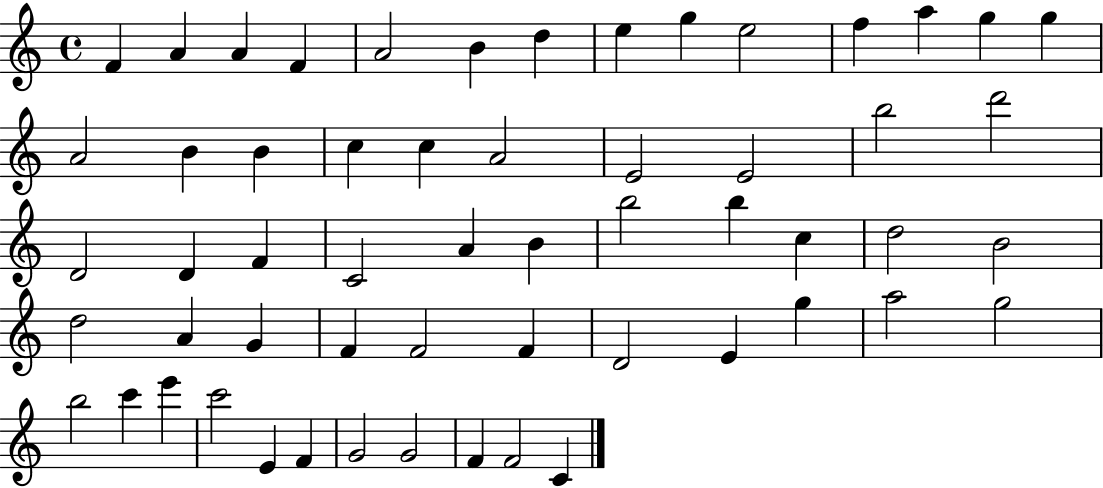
X:1
T:
M:C
L:1/8
K:C
F2 A2 A2 F2 | A4 B2 d2 | e2 g2 e4 | f2 a2 g2 g2 |
A4 B2 B2 | c2 c2 A4 | E4 E4 | b4 d'4 |
D4 D2 F2 | C4 A2 B2 | b4 b2 c2 | d4 B4 |
d4 A2 G2 | F2 F4 F2 | D4 E2 g2 | a4 g4 |
b4 c'2 e'2 | c'4 E2 F2 | G4 G4 | F2 F4 C2 |]